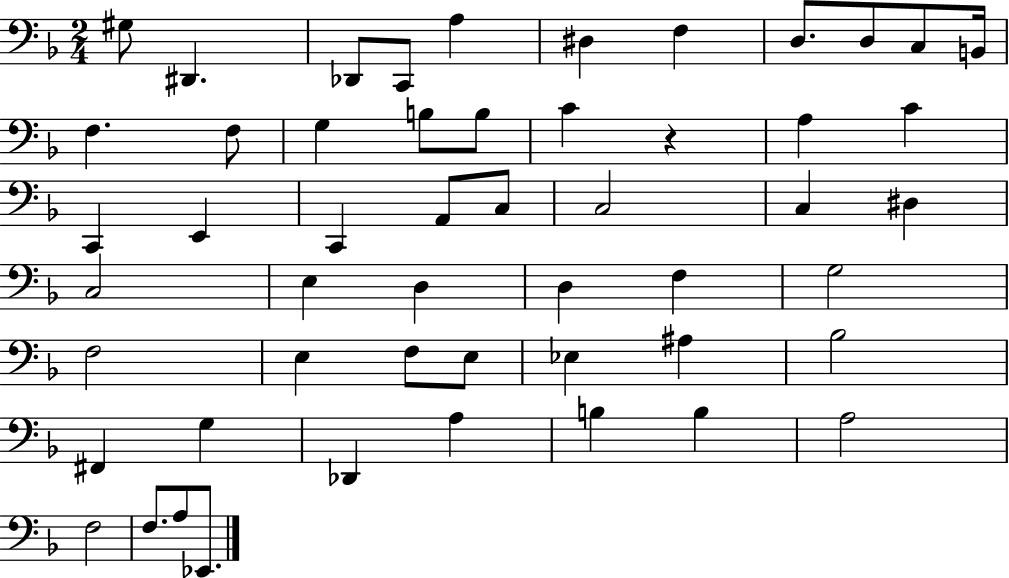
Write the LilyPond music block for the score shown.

{
  \clef bass
  \numericTimeSignature
  \time 2/4
  \key f \major
  gis8 dis,4. | des,8 c,8 a4 | dis4 f4 | d8. d8 c8 b,16 | \break f4. f8 | g4 b8 b8 | c'4 r4 | a4 c'4 | \break c,4 e,4 | c,4 a,8 c8 | c2 | c4 dis4 | \break c2 | e4 d4 | d4 f4 | g2 | \break f2 | e4 f8 e8 | ees4 ais4 | bes2 | \break fis,4 g4 | des,4 a4 | b4 b4 | a2 | \break f2 | f8. a8 ees,8. | \bar "|."
}